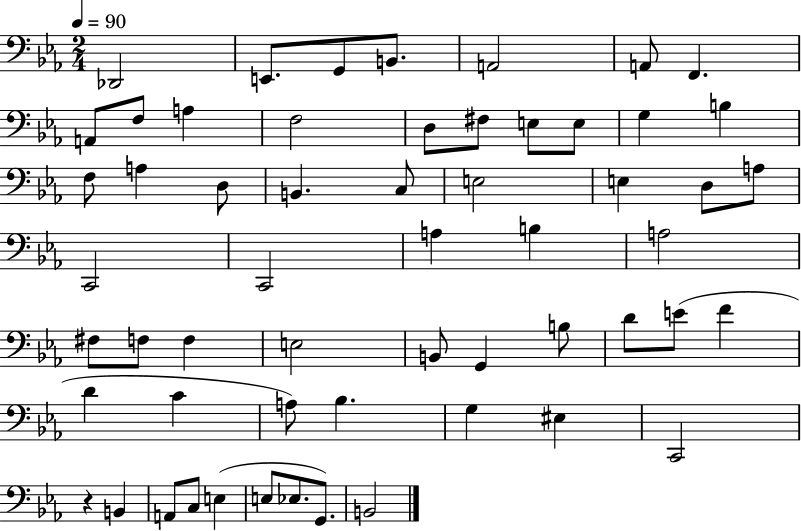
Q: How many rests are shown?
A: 1